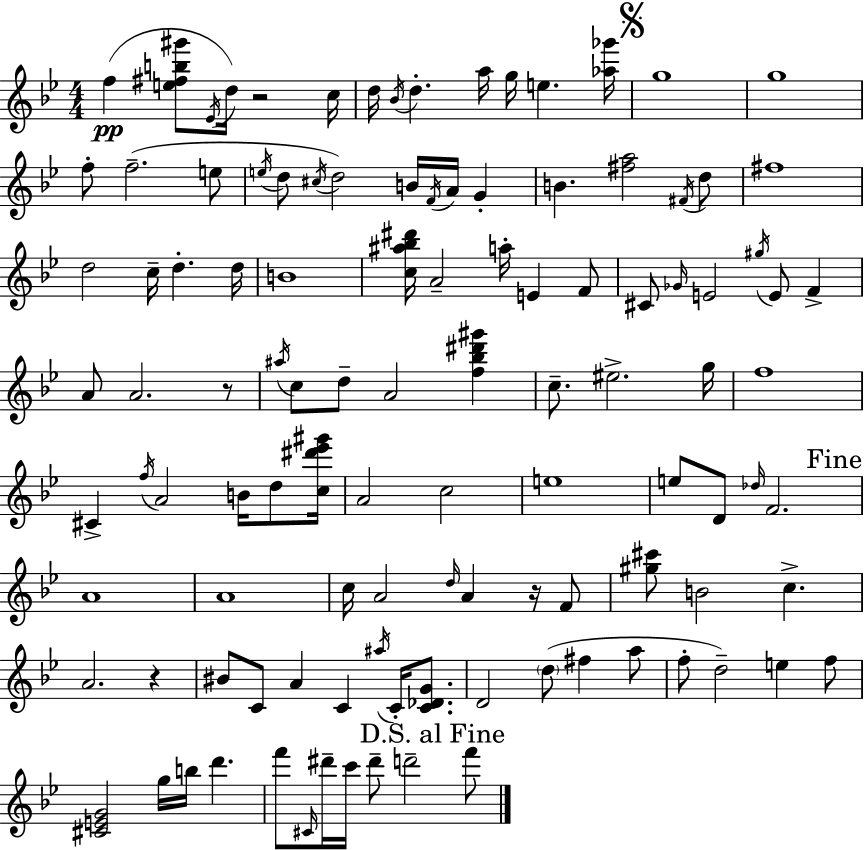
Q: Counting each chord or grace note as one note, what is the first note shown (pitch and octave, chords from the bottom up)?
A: F5